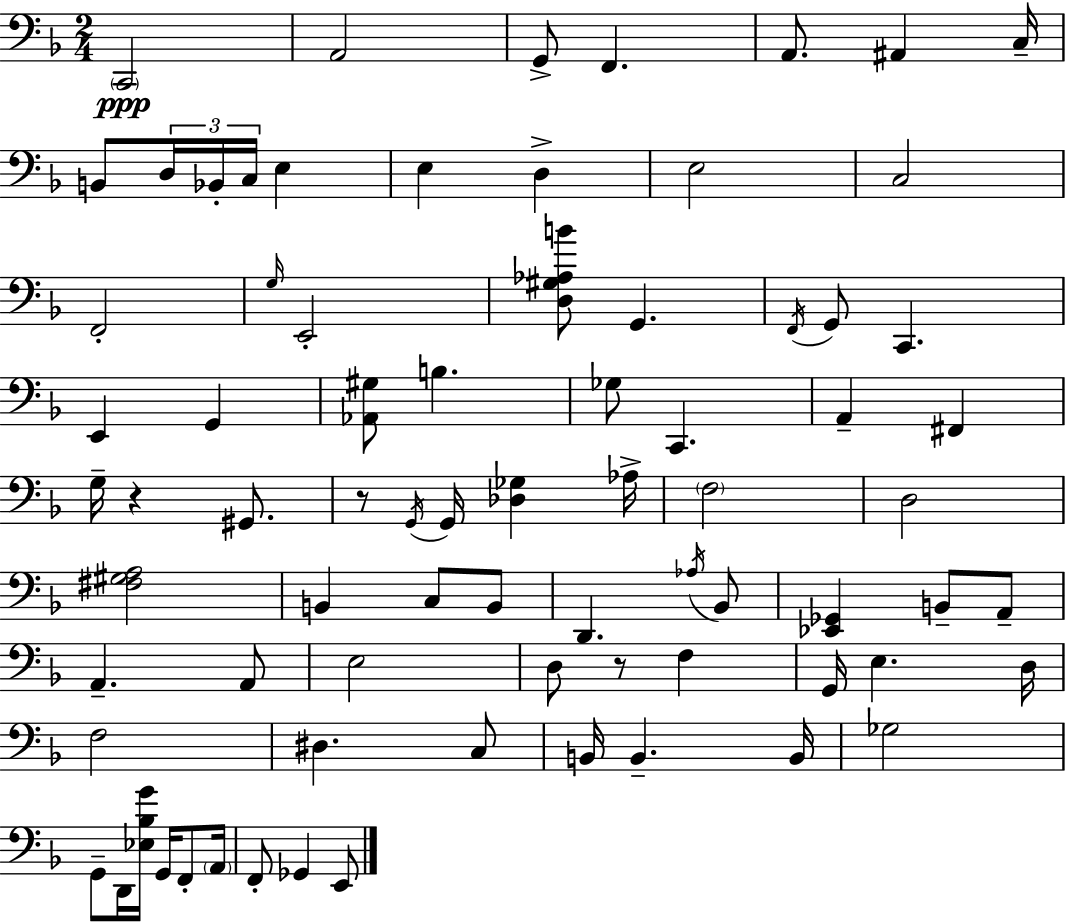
{
  \clef bass
  \numericTimeSignature
  \time 2/4
  \key d \minor
  \parenthesize c,2\ppp | a,2 | g,8-> f,4. | a,8. ais,4 c16-- | \break b,8 \tuplet 3/2 { d16 bes,16-. c16 } e4 | e4 d4-> | e2 | c2 | \break f,2-. | \grace { g16 } e,2-. | <d gis aes b'>8 g,4. | \acciaccatura { f,16 } g,8 c,4. | \break e,4 g,4 | <aes, gis>8 b4. | ges8 c,4. | a,4-- fis,4 | \break g16-- r4 gis,8. | r8 \acciaccatura { g,16 } g,16 <des ges>4 aes16-> | \parenthesize f2 | d2 | \break <fis gis a>2 | b,4 c8 b,8 | d,4. \acciaccatura { aes16 } bes,8 | <ees, ges,>4 b,8-- a,8-- | \break a,4.-- a,8 | e2 | d8 r8 f4 | g,16 e4. d16 | \break f2 | dis4. c8 | b,16 b,4.-- b,16 | ges2 | \break g,8-- d,16 <ees bes g'>16 g,16 f,8-. \parenthesize a,16 | f,8-. ges,4 e,8 | \bar "|."
}